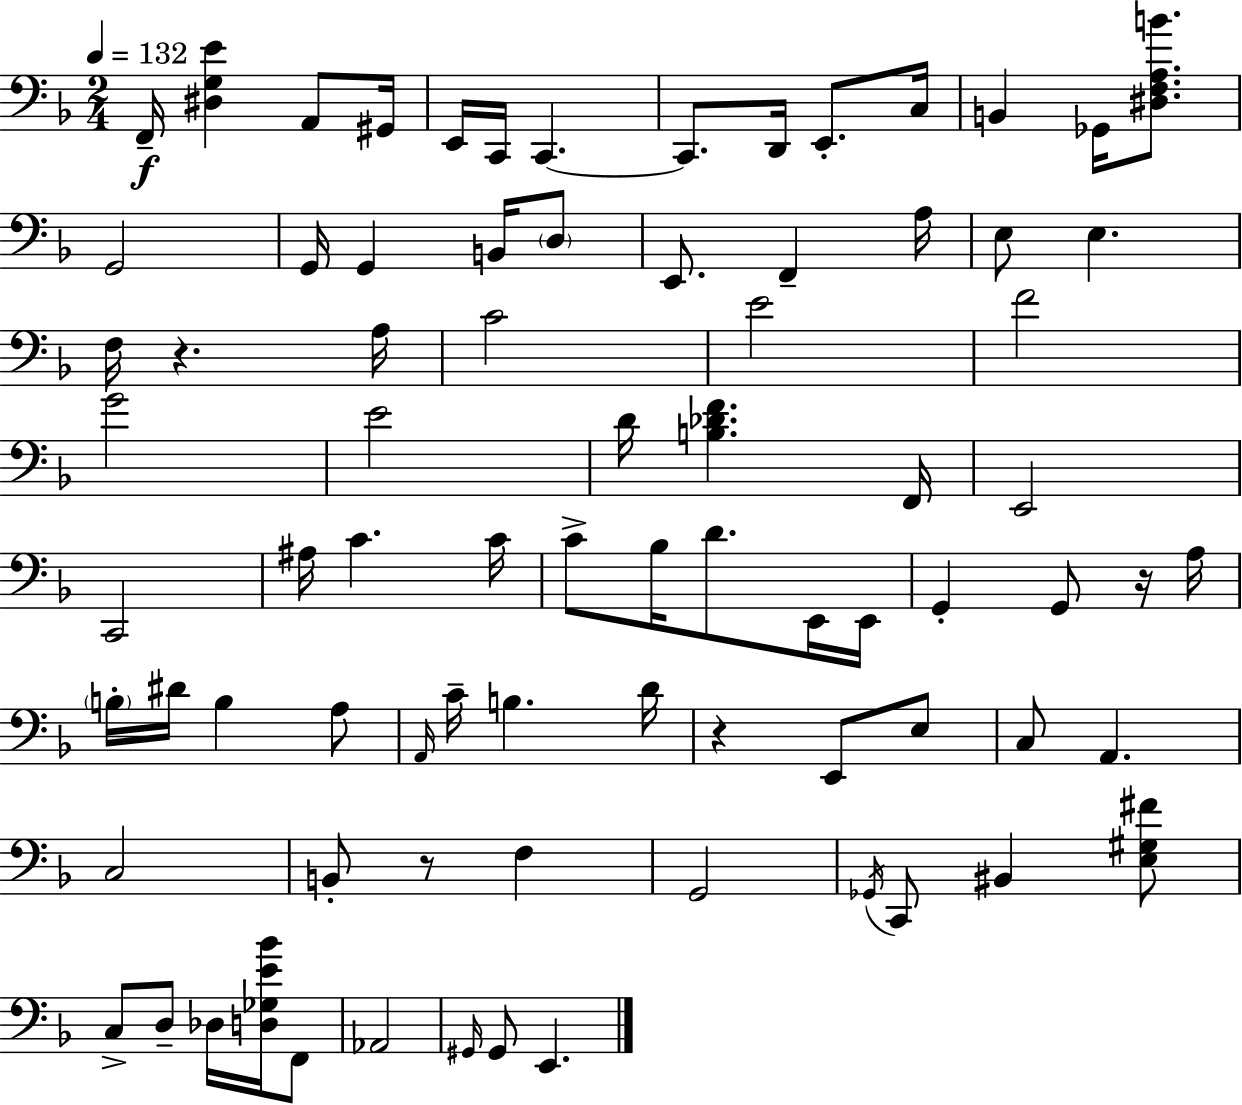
F2/s [D#3,G3,E4]/q A2/e G#2/s E2/s C2/s C2/q. C2/e. D2/s E2/e. C3/s B2/q Gb2/s [D#3,F3,A3,B4]/e. G2/h G2/s G2/q B2/s D3/e E2/e. F2/q A3/s E3/e E3/q. F3/s R/q. A3/s C4/h E4/h F4/h G4/h E4/h D4/s [B3,Db4,F4]/q. F2/s E2/h C2/h A#3/s C4/q. C4/s C4/e Bb3/s D4/e. E2/s E2/s G2/q G2/e R/s A3/s B3/s D#4/s B3/q A3/e {A2/s} C4/s B3/q. D4/s R/q E2/e E3/e C3/e A2/q. C3/h B2/e R/e F3/q G2/h {Gb2/s} C2/e B#2/q [E3,G#3,F#4]/e C3/e D3/e Db3/s [D3,Gb3,E4,Bb4]/s F2/e Ab2/h {G#2/s} G#2/e E2/q.